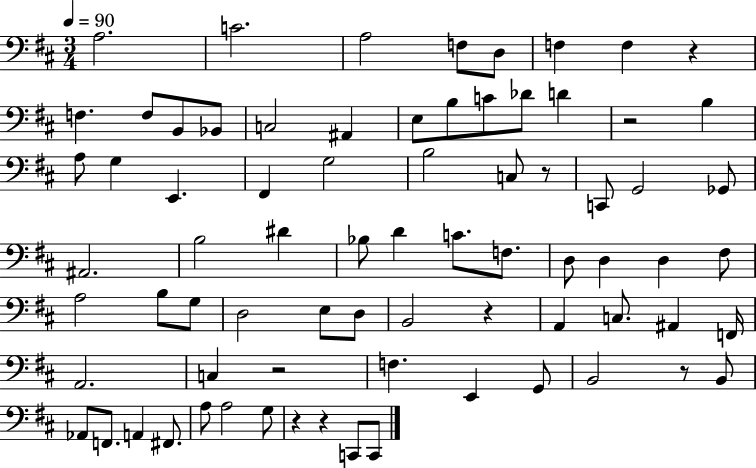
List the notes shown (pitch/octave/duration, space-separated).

A3/h. C4/h. A3/h F3/e D3/e F3/q F3/q R/q F3/q. F3/e B2/e Bb2/e C3/h A#2/q E3/e B3/e C4/e Db4/e D4/q R/h B3/q A3/e G3/q E2/q. F#2/q G3/h B3/h C3/e R/e C2/e G2/h Gb2/e A#2/h. B3/h D#4/q Bb3/e D4/q C4/e. F3/e. D3/e D3/q D3/q F#3/e A3/h B3/e G3/e D3/h E3/e D3/e B2/h R/q A2/q C3/e. A#2/q F2/s A2/h. C3/q R/h F3/q. E2/q G2/e B2/h R/e B2/e Ab2/e F2/e. A2/q F#2/e. A3/e A3/h G3/e R/q R/q C2/e C2/e